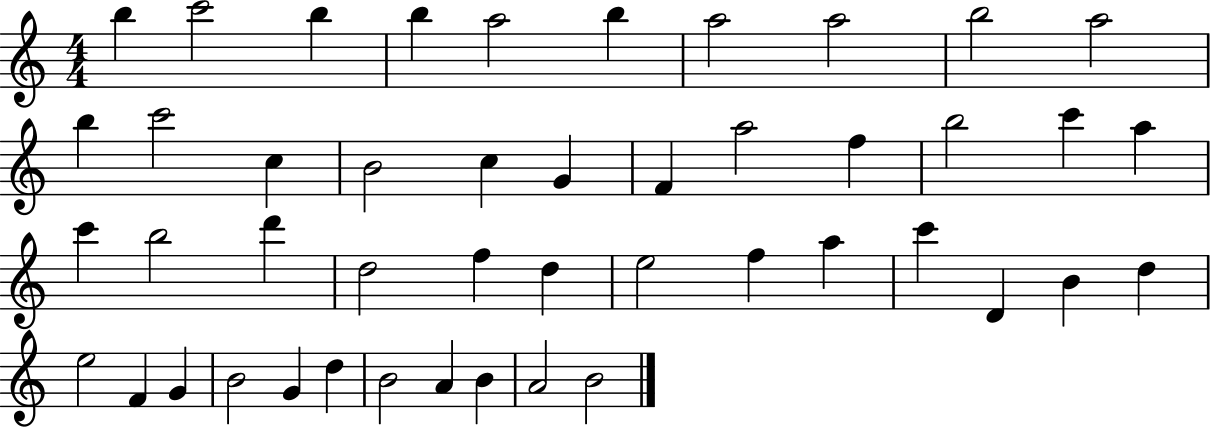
B5/q C6/h B5/q B5/q A5/h B5/q A5/h A5/h B5/h A5/h B5/q C6/h C5/q B4/h C5/q G4/q F4/q A5/h F5/q B5/h C6/q A5/q C6/q B5/h D6/q D5/h F5/q D5/q E5/h F5/q A5/q C6/q D4/q B4/q D5/q E5/h F4/q G4/q B4/h G4/q D5/q B4/h A4/q B4/q A4/h B4/h